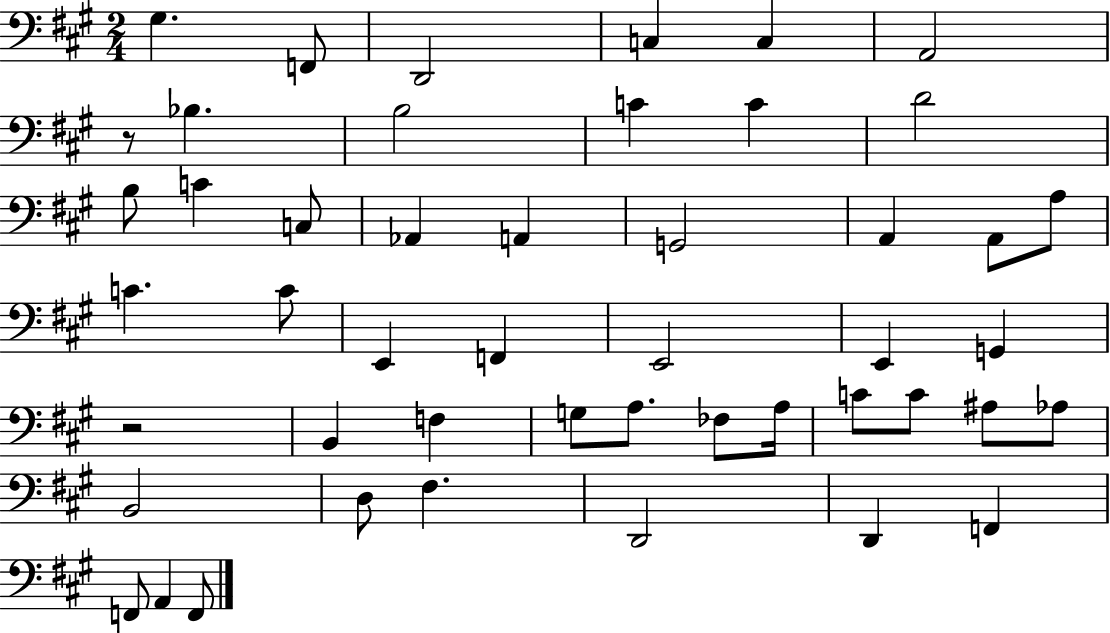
{
  \clef bass
  \numericTimeSignature
  \time 2/4
  \key a \major
  gis4. f,8 | d,2 | c4 c4 | a,2 | \break r8 bes4. | b2 | c'4 c'4 | d'2 | \break b8 c'4 c8 | aes,4 a,4 | g,2 | a,4 a,8 a8 | \break c'4. c'8 | e,4 f,4 | e,2 | e,4 g,4 | \break r2 | b,4 f4 | g8 a8. fes8 a16 | c'8 c'8 ais8 aes8 | \break b,2 | d8 fis4. | d,2 | d,4 f,4 | \break f,8 a,4 f,8 | \bar "|."
}